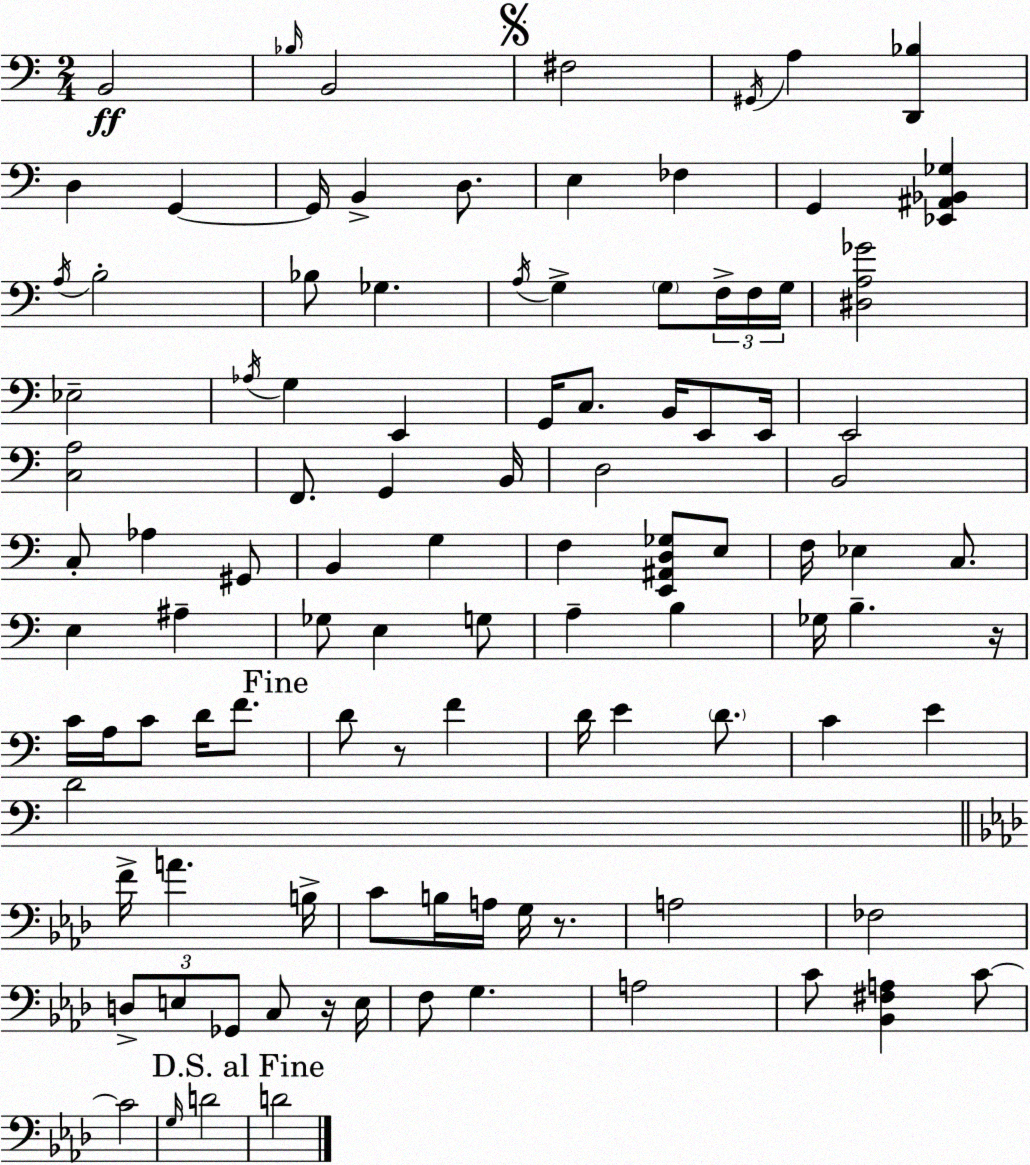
X:1
T:
M:2/4
L:1/8
K:Am clef=bass
!ff!B,,4 | {_B,/2} =B,,4 !segno!| ^F,4 | {/^G,,/2} A,2 [D,,_B,]2 |
D,2 G,,2- | G,,/2 !accent!B,,2 D,3/2 | E,2 _F,2 | G,,2 [_E,,^A,,_B,,_G,]2 |
{/A,/2} .B,4 | _B, _G,3 | {/A,/2} !accent!G,2 G, (3!accent!F,/2 F,/2 G,/2 | [^D,A,_G]4 |
!tenuto!_E,4 | {/_A,/2} G,2 E,,2 | G,,/2 C,3/2 B,,/2 E,, E,,/2 | E,,4 |
[C,A,]4 | F,,3/2 G,,2 B,,/2 | D,4 | B,,4 |
.C, _A,2 ^G,, | B,,2 G,2 | F,2 [E,,^A,,D,_G,] E, | F,/2 _E,2 C,3/2 |
E,2 !tenuto!^A,2 | _G, E,2 =G, | !tenuto!A,2 B,2 | _G,/2 !tenuto!B,3 z/2 |
C/2 A,/2 C D/2 F3/2 "^Fine"| D z F2 | D/2 E2 D3/2 | C2 E2 |
D4 ||
K:Ab clef=bass
!accent!F/2 =A3 !accent!=B,/2 | C =B,/2 =A,/2 G,/2 z3/2 | =A,4 | _F,4 |
(3!accent!=D, =E, _G,, C, z/2 =E,/2 | F, G,3 | =A,4 | C [B,,^F,=A,]2 C- |
C4 | {G,/2} =D4 | =D4 "^D.S. al Fine"|]